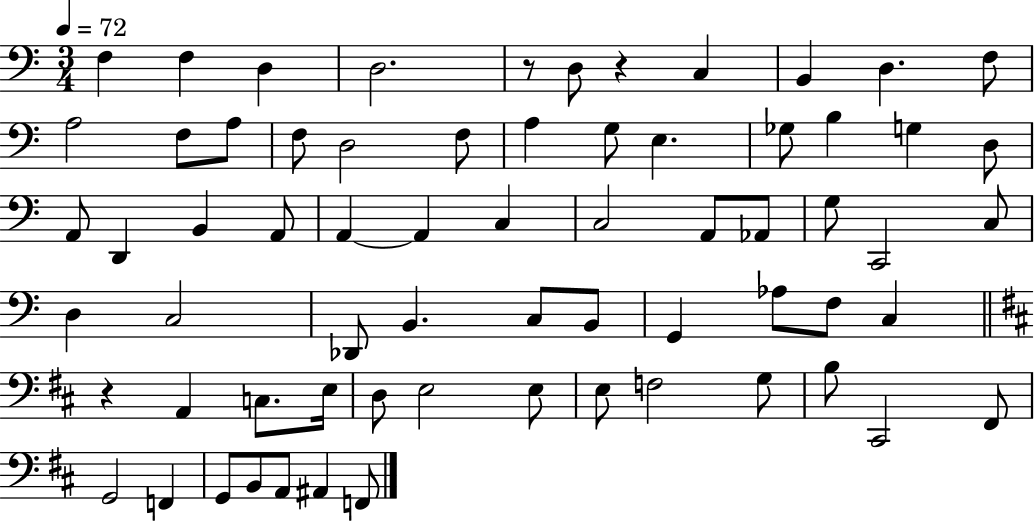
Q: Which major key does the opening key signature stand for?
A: C major